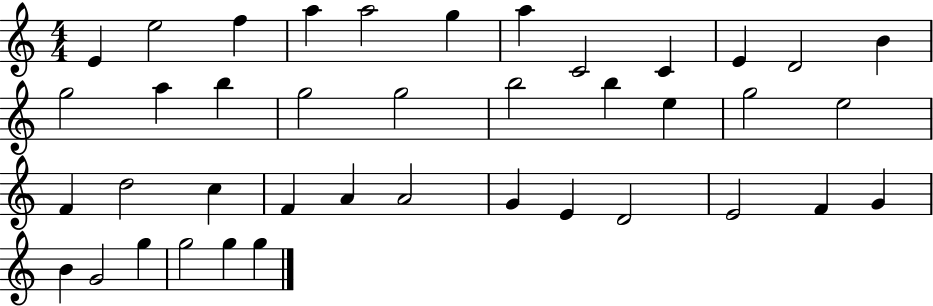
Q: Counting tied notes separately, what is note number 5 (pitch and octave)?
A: A5